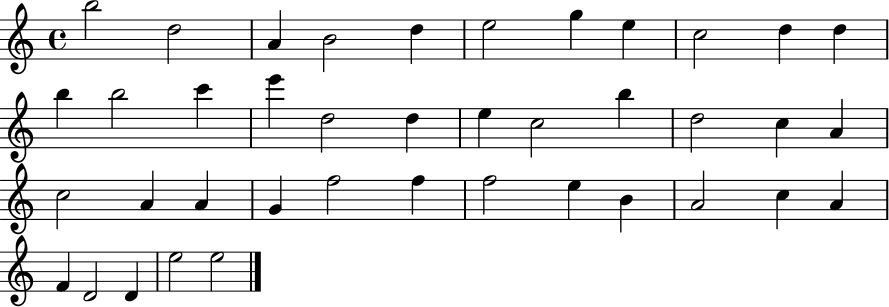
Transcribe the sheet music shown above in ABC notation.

X:1
T:
M:C
L:1/8
K:C
b4 d4 | A2 B4 d2 | e4 g2 e2 | c4 d2 d2 |
b2 b4 c'2 | e'2 d4 d2 | e2 c4 b2 | d4 c2 A2 |
c4 A2 A2 | G2 f4 f2 | f4 e2 B2 | A4 c2 A2 |
F2 D4 D2 | e4 e4 |]